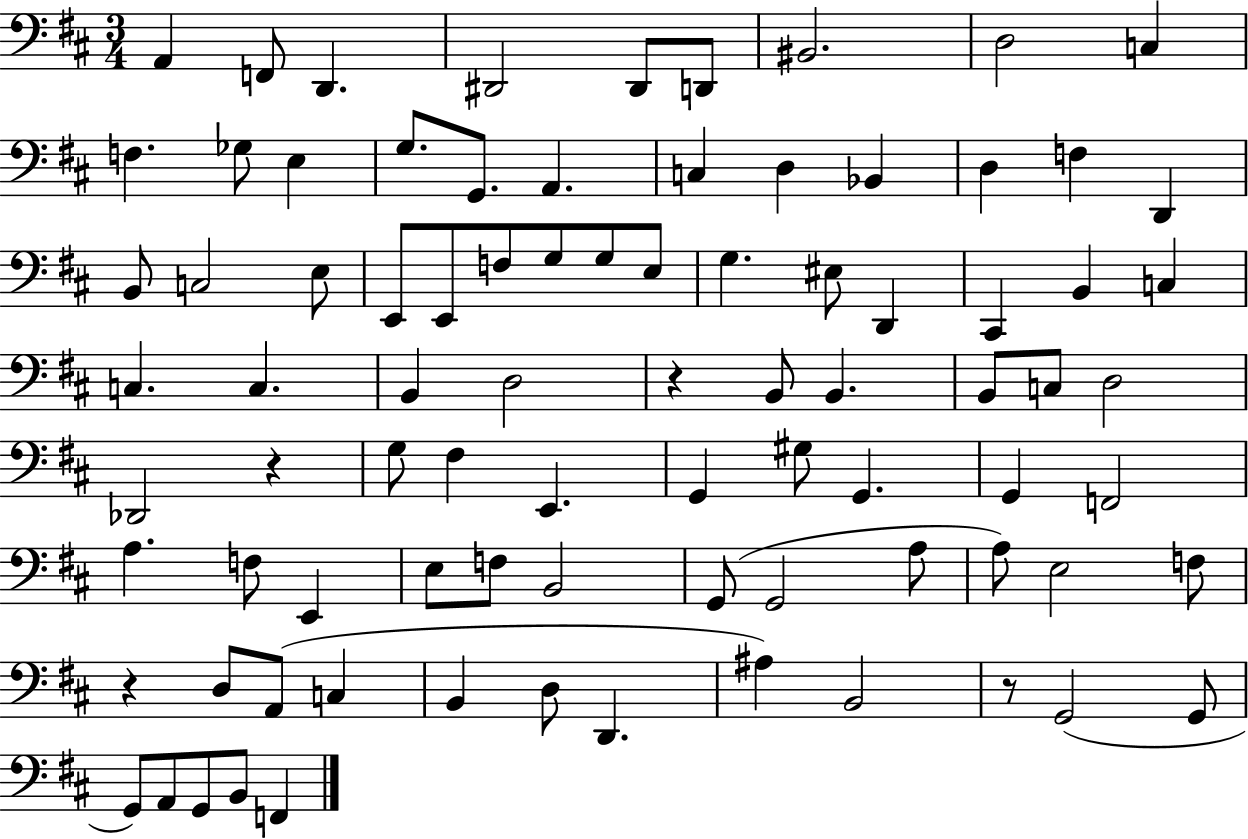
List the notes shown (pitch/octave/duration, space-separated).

A2/q F2/e D2/q. D#2/h D#2/e D2/e B#2/h. D3/h C3/q F3/q. Gb3/e E3/q G3/e. G2/e. A2/q. C3/q D3/q Bb2/q D3/q F3/q D2/q B2/e C3/h E3/e E2/e E2/e F3/e G3/e G3/e E3/e G3/q. E#3/e D2/q C#2/q B2/q C3/q C3/q. C3/q. B2/q D3/h R/q B2/e B2/q. B2/e C3/e D3/h Db2/h R/q G3/e F#3/q E2/q. G2/q G#3/e G2/q. G2/q F2/h A3/q. F3/e E2/q E3/e F3/e B2/h G2/e G2/h A3/e A3/e E3/h F3/e R/q D3/e A2/e C3/q B2/q D3/e D2/q. A#3/q B2/h R/e G2/h G2/e G2/e A2/e G2/e B2/e F2/q